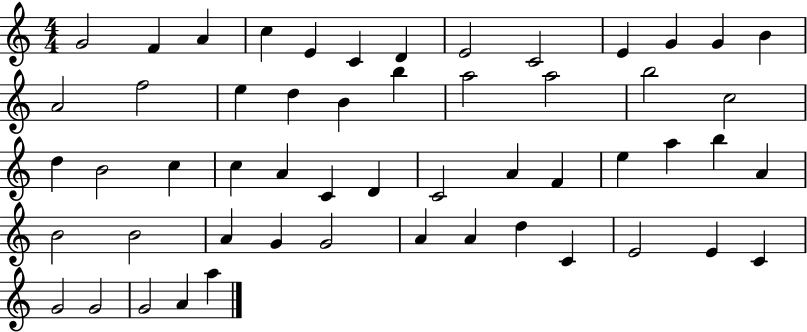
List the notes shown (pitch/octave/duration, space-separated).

G4/h F4/q A4/q C5/q E4/q C4/q D4/q E4/h C4/h E4/q G4/q G4/q B4/q A4/h F5/h E5/q D5/q B4/q B5/q A5/h A5/h B5/h C5/h D5/q B4/h C5/q C5/q A4/q C4/q D4/q C4/h A4/q F4/q E5/q A5/q B5/q A4/q B4/h B4/h A4/q G4/q G4/h A4/q A4/q D5/q C4/q E4/h E4/q C4/q G4/h G4/h G4/h A4/q A5/q